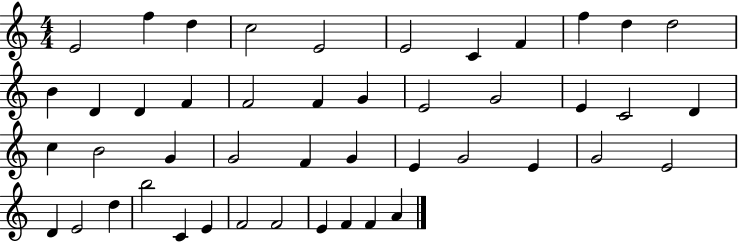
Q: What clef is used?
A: treble